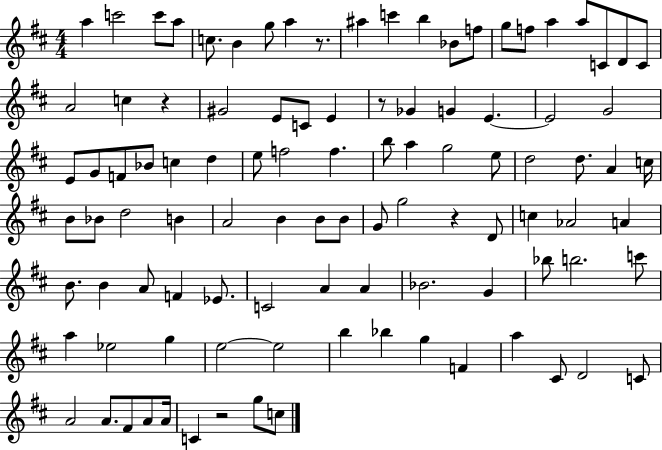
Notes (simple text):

A5/q C6/h C6/e A5/e C5/e. B4/q G5/e A5/q R/e. A#5/q C6/q B5/q Bb4/e F5/e G5/e F5/e A5/q A5/e C4/e D4/e C4/e A4/h C5/q R/q G#4/h E4/e C4/e E4/q R/e Gb4/q G4/q E4/q. E4/h G4/h E4/e G4/e F4/e Bb4/e C5/q D5/q E5/e F5/h F5/q. B5/e A5/q G5/h E5/e D5/h D5/e. A4/q C5/s B4/e Bb4/e D5/h B4/q A4/h B4/q B4/e B4/e G4/e G5/h R/q D4/e C5/q Ab4/h A4/q B4/e. B4/q A4/e F4/q Eb4/e. C4/h A4/q A4/q Bb4/h. G4/q Bb5/e B5/h. C6/e A5/q Eb5/h G5/q E5/h E5/h B5/q Bb5/q G5/q F4/q A5/q C#4/e D4/h C4/e A4/h A4/e. F#4/e A4/e A4/s C4/q R/h G5/e C5/e